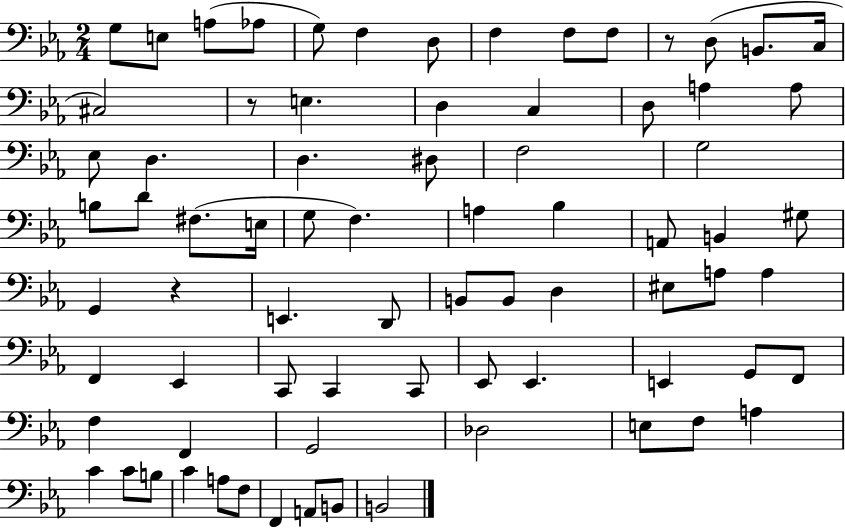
G3/e E3/e A3/e Ab3/e G3/e F3/q D3/e F3/q F3/e F3/e R/e D3/e B2/e. C3/s C#3/h R/e E3/q. D3/q C3/q D3/e A3/q A3/e Eb3/e D3/q. D3/q. D#3/e F3/h G3/h B3/e D4/e F#3/e. E3/s G3/e F3/q. A3/q Bb3/q A2/e B2/q G#3/e G2/q R/q E2/q. D2/e B2/e B2/e D3/q E#3/e A3/e A3/q F2/q Eb2/q C2/e C2/q C2/e Eb2/e Eb2/q. E2/q G2/e F2/e F3/q F2/q G2/h Db3/h E3/e F3/e A3/q C4/q C4/e B3/e C4/q A3/e F3/e F2/q A2/e B2/e B2/h